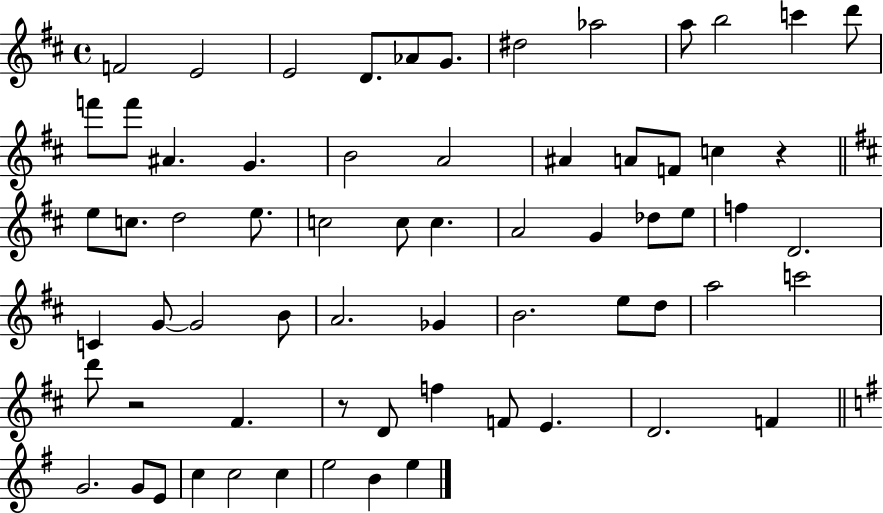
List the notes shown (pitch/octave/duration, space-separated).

F4/h E4/h E4/h D4/e. Ab4/e G4/e. D#5/h Ab5/h A5/e B5/h C6/q D6/e F6/e F6/e A#4/q. G4/q. B4/h A4/h A#4/q A4/e F4/e C5/q R/q E5/e C5/e. D5/h E5/e. C5/h C5/e C5/q. A4/h G4/q Db5/e E5/e F5/q D4/h. C4/q G4/e G4/h B4/e A4/h. Gb4/q B4/h. E5/e D5/e A5/h C6/h D6/e R/h F#4/q. R/e D4/e F5/q F4/e E4/q. D4/h. F4/q G4/h. G4/e E4/e C5/q C5/h C5/q E5/h B4/q E5/q